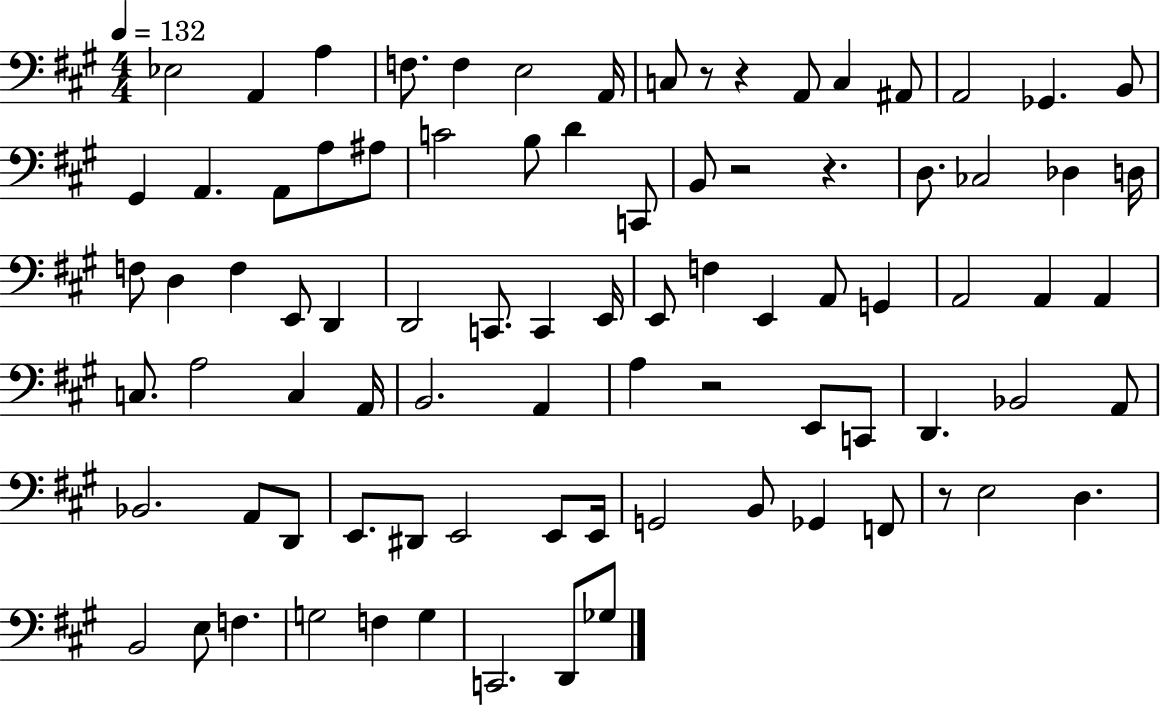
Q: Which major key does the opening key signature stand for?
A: A major